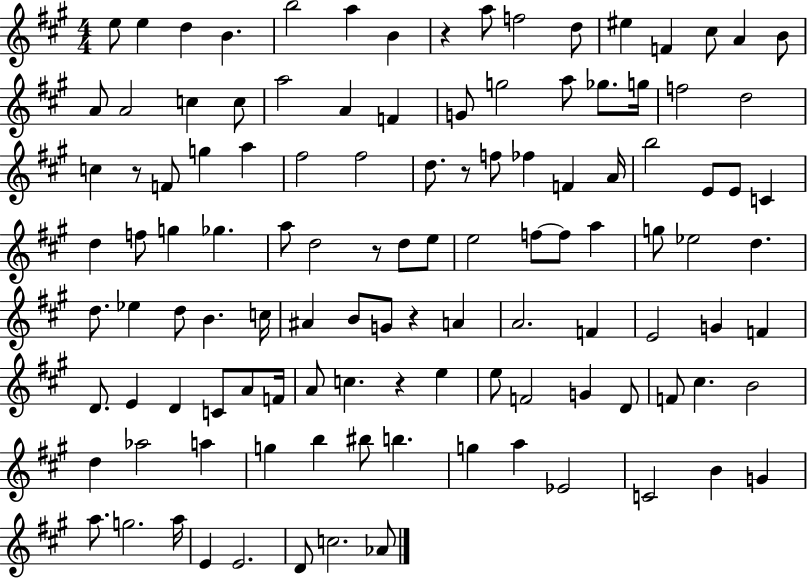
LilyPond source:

{
  \clef treble
  \numericTimeSignature
  \time 4/4
  \key a \major
  e''8 e''4 d''4 b'4. | b''2 a''4 b'4 | r4 a''8 f''2 d''8 | eis''4 f'4 cis''8 a'4 b'8 | \break a'8 a'2 c''4 c''8 | a''2 a'4 f'4 | g'8 g''2 a''8 ges''8. g''16 | f''2 d''2 | \break c''4 r8 f'8 g''4 a''4 | fis''2 fis''2 | d''8. r8 f''8 fes''4 f'4 a'16 | b''2 e'8 e'8 c'4 | \break d''4 f''8 g''4 ges''4. | a''8 d''2 r8 d''8 e''8 | e''2 f''8~ f''8 a''4 | g''8 ees''2 d''4. | \break d''8. ees''4 d''8 b'4. c''16 | ais'4 b'8 g'8 r4 a'4 | a'2. f'4 | e'2 g'4 f'4 | \break d'8. e'4 d'4 c'8 a'8 f'16 | a'8 c''4. r4 e''4 | e''8 f'2 g'4 d'8 | f'8 cis''4. b'2 | \break d''4 aes''2 a''4 | g''4 b''4 bis''8 b''4. | g''4 a''4 ees'2 | c'2 b'4 g'4 | \break a''8. g''2. a''16 | e'4 e'2. | d'8 c''2. aes'8 | \bar "|."
}